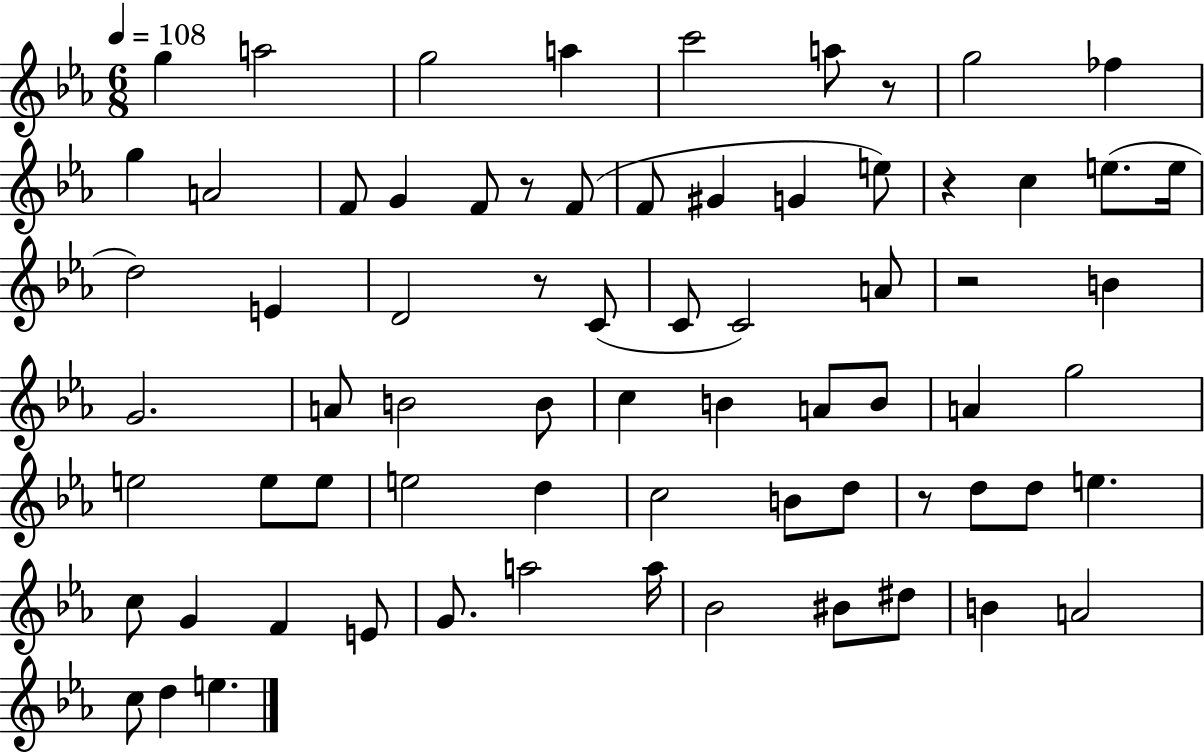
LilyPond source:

{
  \clef treble
  \numericTimeSignature
  \time 6/8
  \key ees \major
  \tempo 4 = 108
  g''4 a''2 | g''2 a''4 | c'''2 a''8 r8 | g''2 fes''4 | \break g''4 a'2 | f'8 g'4 f'8 r8 f'8( | f'8 gis'4 g'4 e''8) | r4 c''4 e''8.( e''16 | \break d''2) e'4 | d'2 r8 c'8( | c'8 c'2) a'8 | r2 b'4 | \break g'2. | a'8 b'2 b'8 | c''4 b'4 a'8 b'8 | a'4 g''2 | \break e''2 e''8 e''8 | e''2 d''4 | c''2 b'8 d''8 | r8 d''8 d''8 e''4. | \break c''8 g'4 f'4 e'8 | g'8. a''2 a''16 | bes'2 bis'8 dis''8 | b'4 a'2 | \break c''8 d''4 e''4. | \bar "|."
}